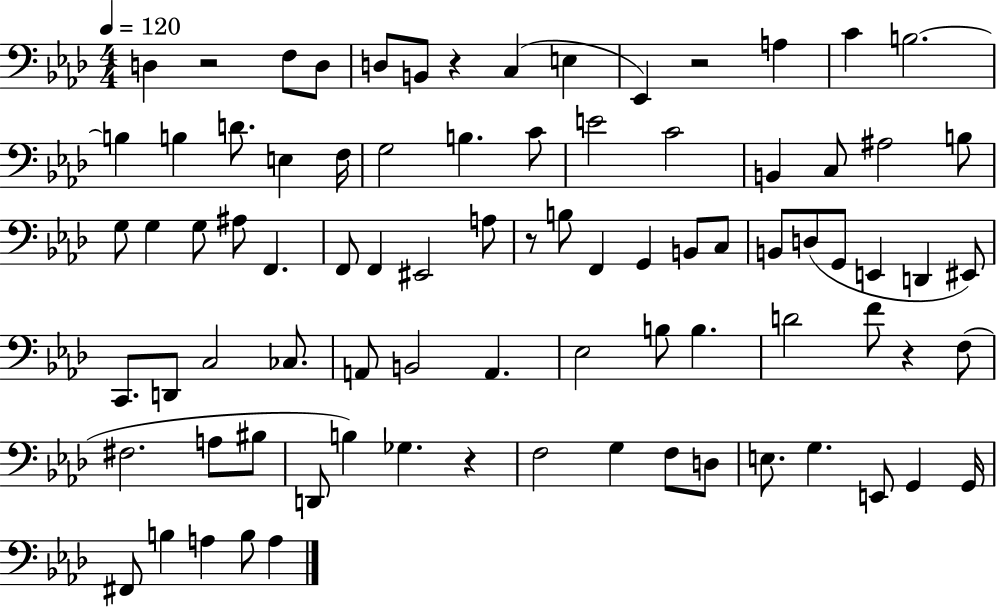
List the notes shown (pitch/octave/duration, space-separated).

D3/q R/h F3/e D3/e D3/e B2/e R/q C3/q E3/q Eb2/q R/h A3/q C4/q B3/h. B3/q B3/q D4/e. E3/q F3/s G3/h B3/q. C4/e E4/h C4/h B2/q C3/e A#3/h B3/e G3/e G3/q G3/e A#3/e F2/q. F2/e F2/q E#2/h A3/e R/e B3/e F2/q G2/q B2/e C3/e B2/e D3/e G2/e E2/q D2/q E#2/e C2/e. D2/e C3/h Cb3/e. A2/e B2/h A2/q. Eb3/h B3/e B3/q. D4/h F4/e R/q F3/e F#3/h. A3/e B#3/e D2/e B3/q Gb3/q. R/q F3/h G3/q F3/e D3/e E3/e. G3/q. E2/e G2/q G2/s F#2/e B3/q A3/q B3/e A3/q